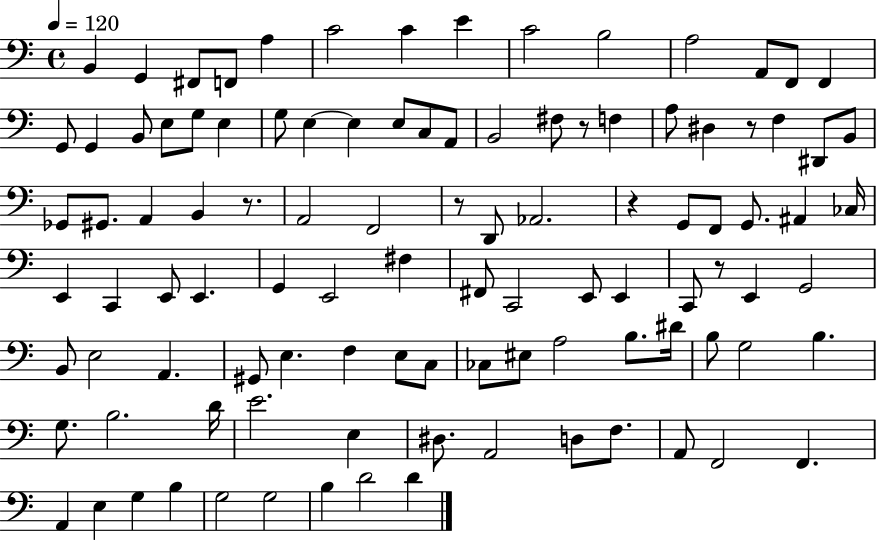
X:1
T:
M:C
L:1/8
Q:1/4=120
K:C clef=bass
B,,2 G,,2 ^F,, =F,, A,2 | C4 C2 E2 | C4 B,4 | A,4 A,, F,, F,,2 |
G,, G,,2 B,, E, G, E,2 | G, E,2- E,2 E, C, A,, | B,,4 ^F, z =F,2 | A, ^D,2 z F,2 ^D,, B,, |
_G,, ^G,,3/2 A,,2 B,,2 z3/2 | A,,4 F,,4 | z D,, _A,,6 | z2 G,, F,, G,,3/2 ^A,,2 _C,/2 |
E,,2 C,,2 E,, E,,3 | G,,2 E,,4 ^F,2 | ^F,, C,,4 E,, E,,2 | C,, z E,,2 G,,4 |
B,, E,4 A,,3 | ^G,, E,3 F,2 E, C, | _C, ^E, A,4 B,3/2 ^D/2 | B, G,4 B,3 |
G,3/2 B,6 D/2 | E6 E,2 | ^D,3/2 A,,4 =D, F,3/2 | A,, F,,4 F,,3 |
A,,2 E,2 G,2 B,2 | G,4 G,4 | B,2 D4 D2 |]